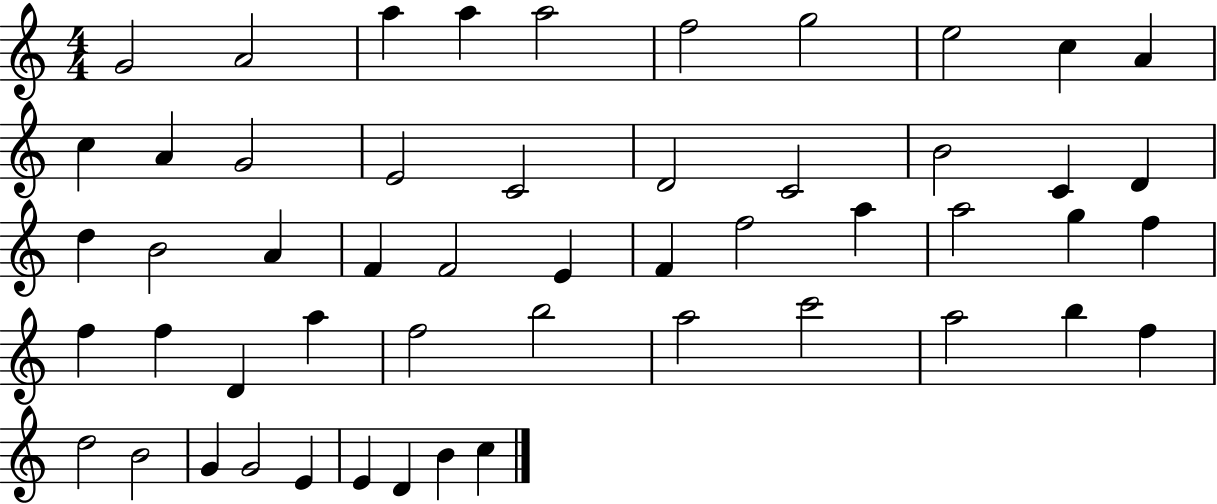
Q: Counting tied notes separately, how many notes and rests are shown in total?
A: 52